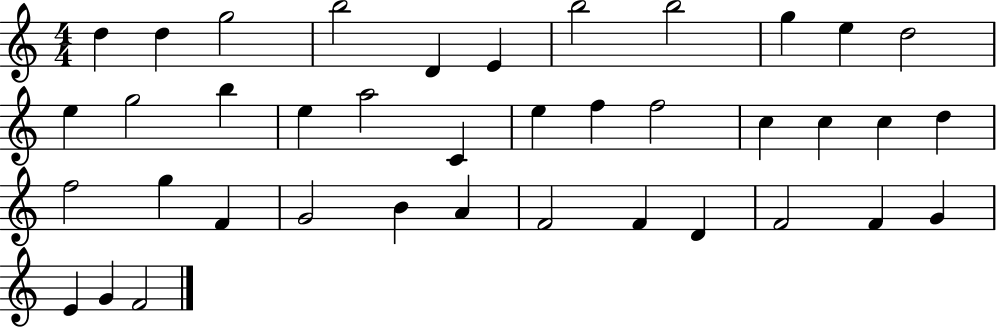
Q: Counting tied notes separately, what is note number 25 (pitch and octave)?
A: F5